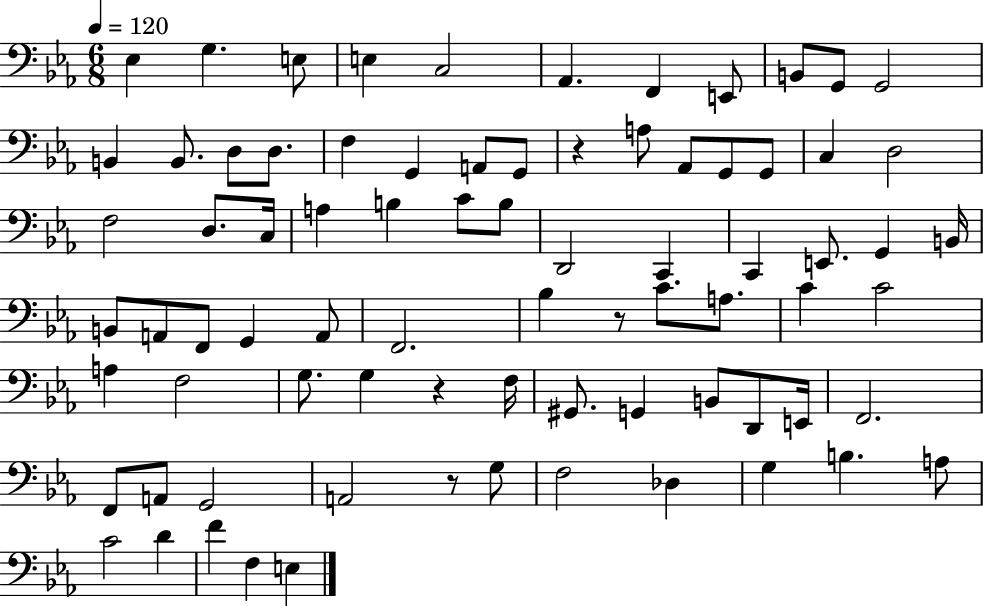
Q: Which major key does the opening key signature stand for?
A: Eb major